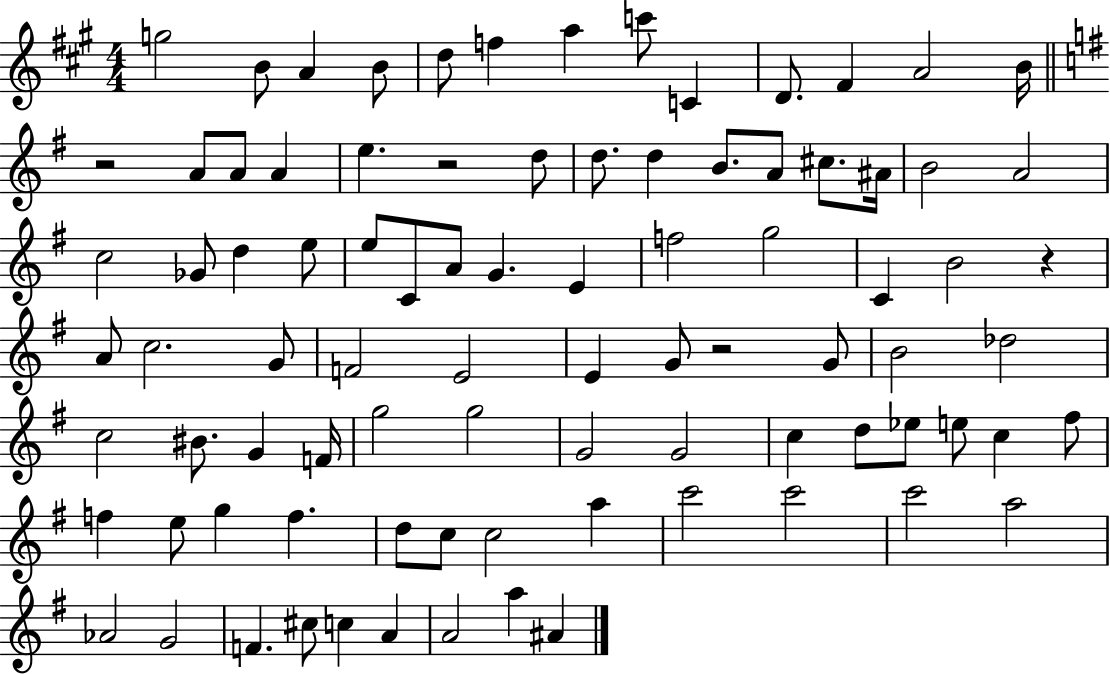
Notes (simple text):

G5/h B4/e A4/q B4/e D5/e F5/q A5/q C6/e C4/q D4/e. F#4/q A4/h B4/s R/h A4/e A4/e A4/q E5/q. R/h D5/e D5/e. D5/q B4/e. A4/e C#5/e. A#4/s B4/h A4/h C5/h Gb4/e D5/q E5/e E5/e C4/e A4/e G4/q. E4/q F5/h G5/h C4/q B4/h R/q A4/e C5/h. G4/e F4/h E4/h E4/q G4/e R/h G4/e B4/h Db5/h C5/h B#4/e. G4/q F4/s G5/h G5/h G4/h G4/h C5/q D5/e Eb5/e E5/e C5/q F#5/e F5/q E5/e G5/q F5/q. D5/e C5/e C5/h A5/q C6/h C6/h C6/h A5/h Ab4/h G4/h F4/q. C#5/e C5/q A4/q A4/h A5/q A#4/q